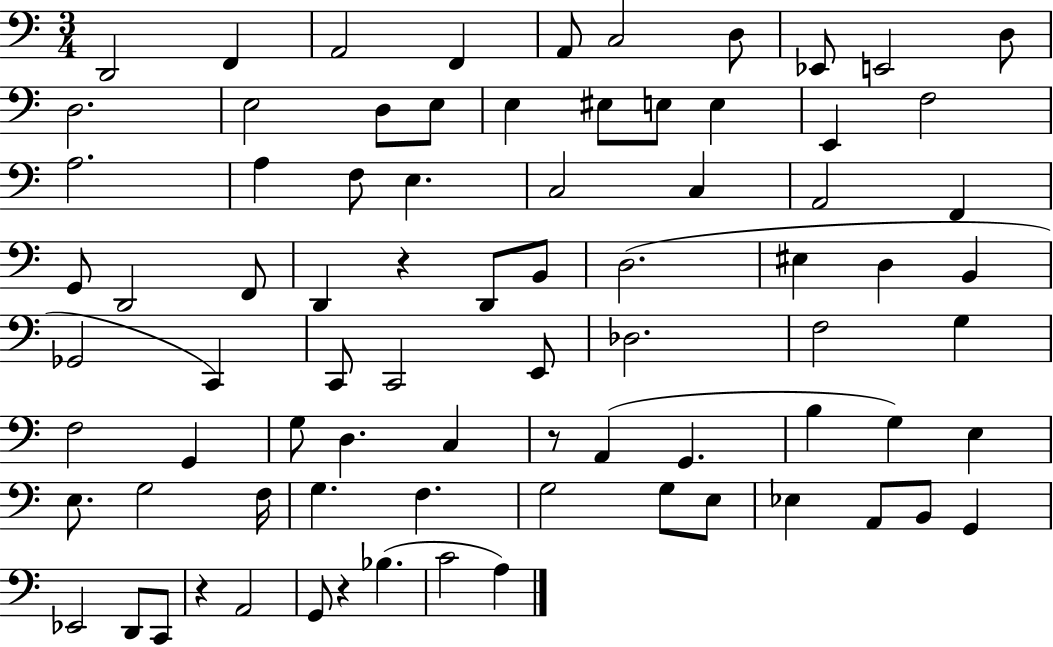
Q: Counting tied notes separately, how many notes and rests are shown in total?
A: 80